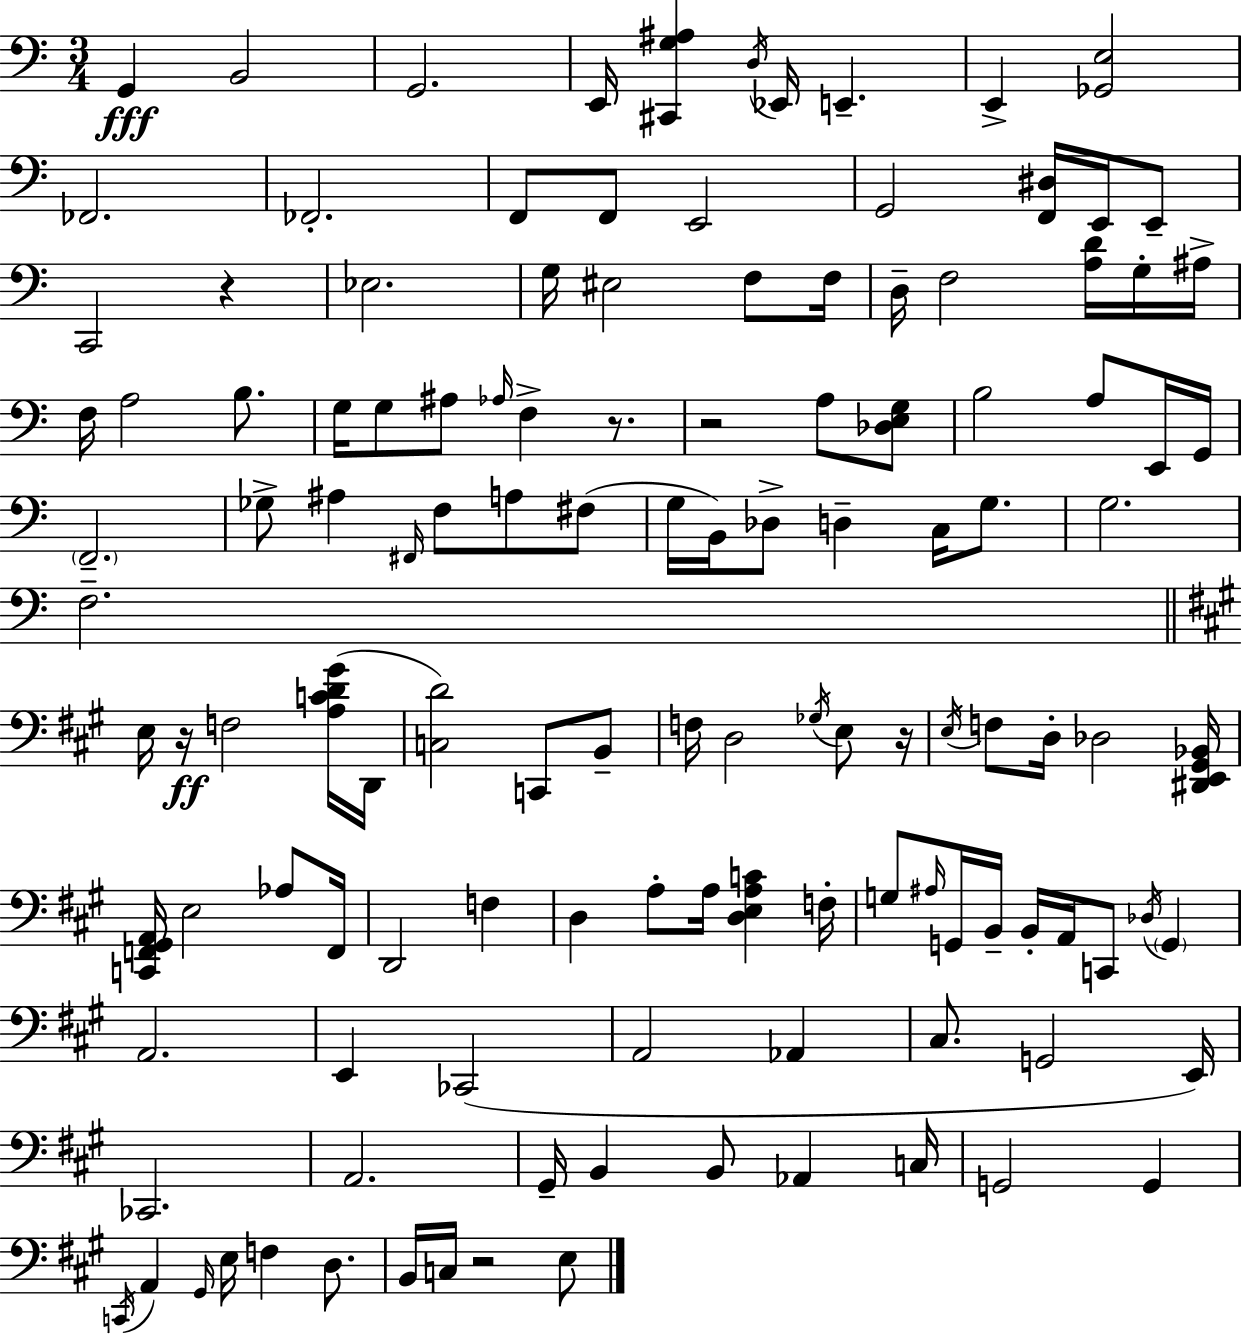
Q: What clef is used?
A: bass